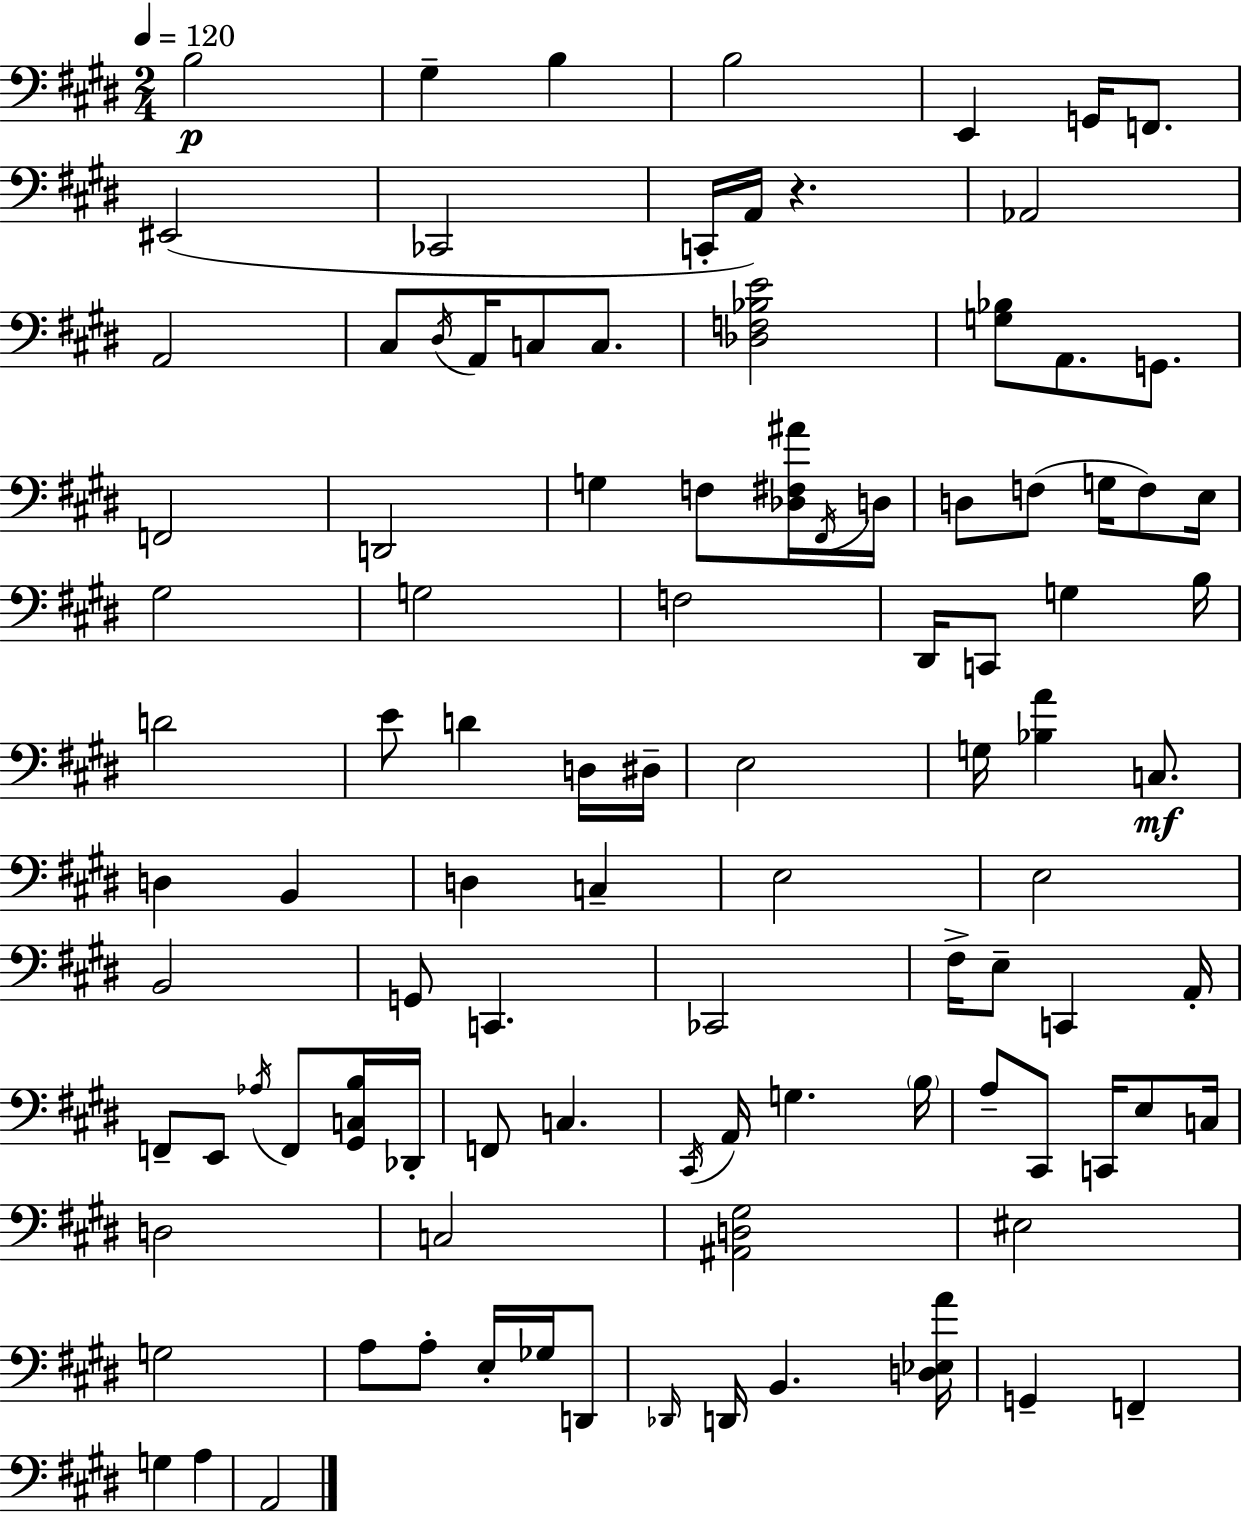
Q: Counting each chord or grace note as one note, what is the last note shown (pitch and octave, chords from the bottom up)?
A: A2